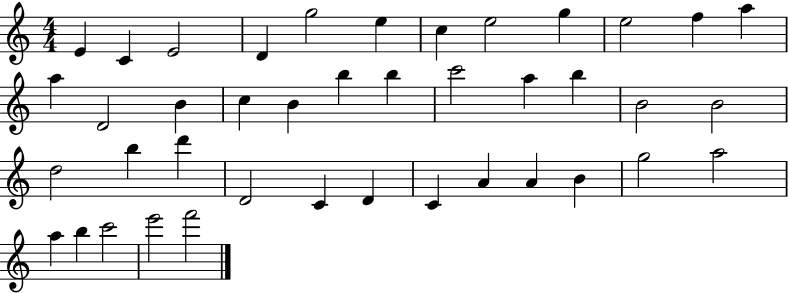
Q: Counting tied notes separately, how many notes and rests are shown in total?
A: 41